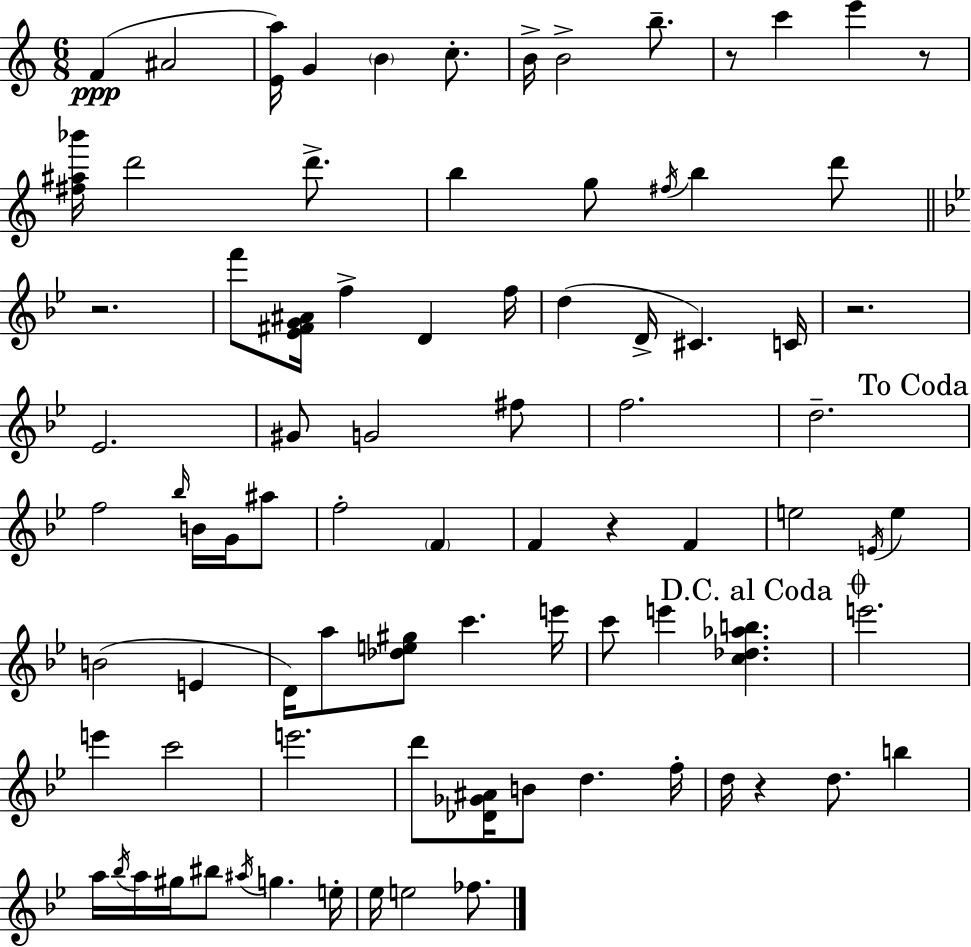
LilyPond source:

{
  \clef treble
  \numericTimeSignature
  \time 6/8
  \key a \minor
  f'4(\ppp ais'2 | <e' a''>16) g'4 \parenthesize b'4 c''8.-. | b'16-> b'2-> b''8.-- | r8 c'''4 e'''4 r8 | \break <fis'' ais'' bes'''>16 d'''2 d'''8.-> | b''4 g''8 \acciaccatura { fis''16 } b''4 d'''8 | \bar "||" \break \key g \minor r2. | f'''8 <ees' fis' g' ais'>16 f''4-> d'4 f''16 | d''4( d'16-> cis'4.) c'16 | r2. | \break ees'2. | gis'8 g'2 fis''8 | f''2. | d''2.-- | \break \once \override Score.RehearsalMark.break-visibility = #begin-of-line-invisible \once \override Score.RehearsalMark.self-alignment-X = #RIGHT \mark "To Coda" f''2 \grace { bes''16 } b'16 g'16 ais''8 | f''2-. \parenthesize f'4 | f'4 r4 f'4 | e''2 \acciaccatura { e'16 } e''4 | \break b'2( e'4 | d'16) a''8 <des'' e'' gis''>8 c'''4. e'''16 | c'''8 e'''4 <c'' des'' aes'' b''>4. | \once \override Score.RehearsalMark.break-visibility = #begin-of-line-invisible \once \override Score.RehearsalMark.self-alignment-X = #RIGHT \mark "D.C. al Coda" <>^\markup { \musicglyph "scripts.coda" } e'''2. | \break e'''4 c'''2 | e'''2. | d'''8 <des' ges' ais'>16 b'8 d''4. f''16-. | d''16 r4 d''8. b''4 | \break a''16 \acciaccatura { bes''16 } a''16 gis''16 bis''8 \acciaccatura { ais''16 } g''4. e''16-. | ees''16 e''2 fes''8. | \bar "|."
}